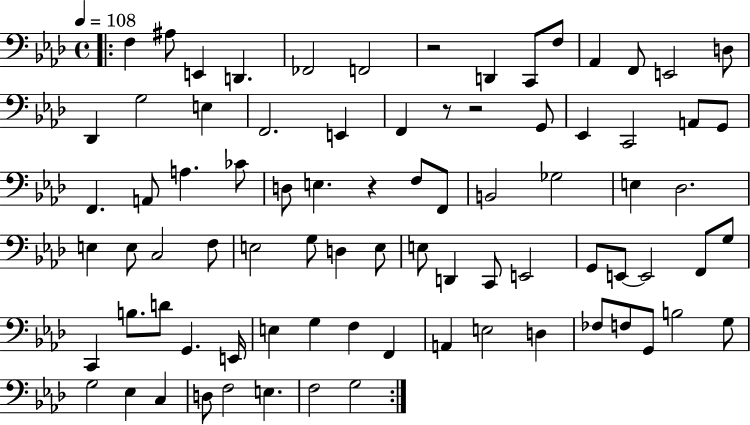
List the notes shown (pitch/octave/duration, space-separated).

F3/q A#3/e E2/q D2/q. Fb2/h F2/h R/h D2/q C2/e F3/e Ab2/q F2/e E2/h D3/e Db2/q G3/h E3/q F2/h. E2/q F2/q R/e R/h G2/e Eb2/q C2/h A2/e G2/e F2/q. A2/e A3/q. Cb4/e D3/e E3/q. R/q F3/e F2/e B2/h Gb3/h E3/q Db3/h. E3/q E3/e C3/h F3/e E3/h G3/e D3/q E3/e E3/e D2/q C2/e E2/h G2/e E2/e E2/h F2/e G3/e C2/q B3/e. D4/e G2/q. E2/s E3/q G3/q F3/q F2/q A2/q E3/h D3/q Fb3/e F3/e G2/e B3/h G3/e G3/h Eb3/q C3/q D3/e F3/h E3/q. F3/h G3/h